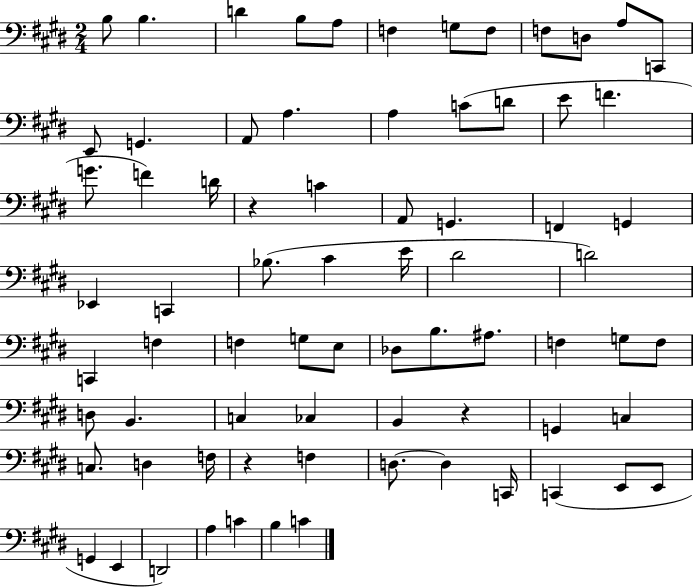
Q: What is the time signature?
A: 2/4